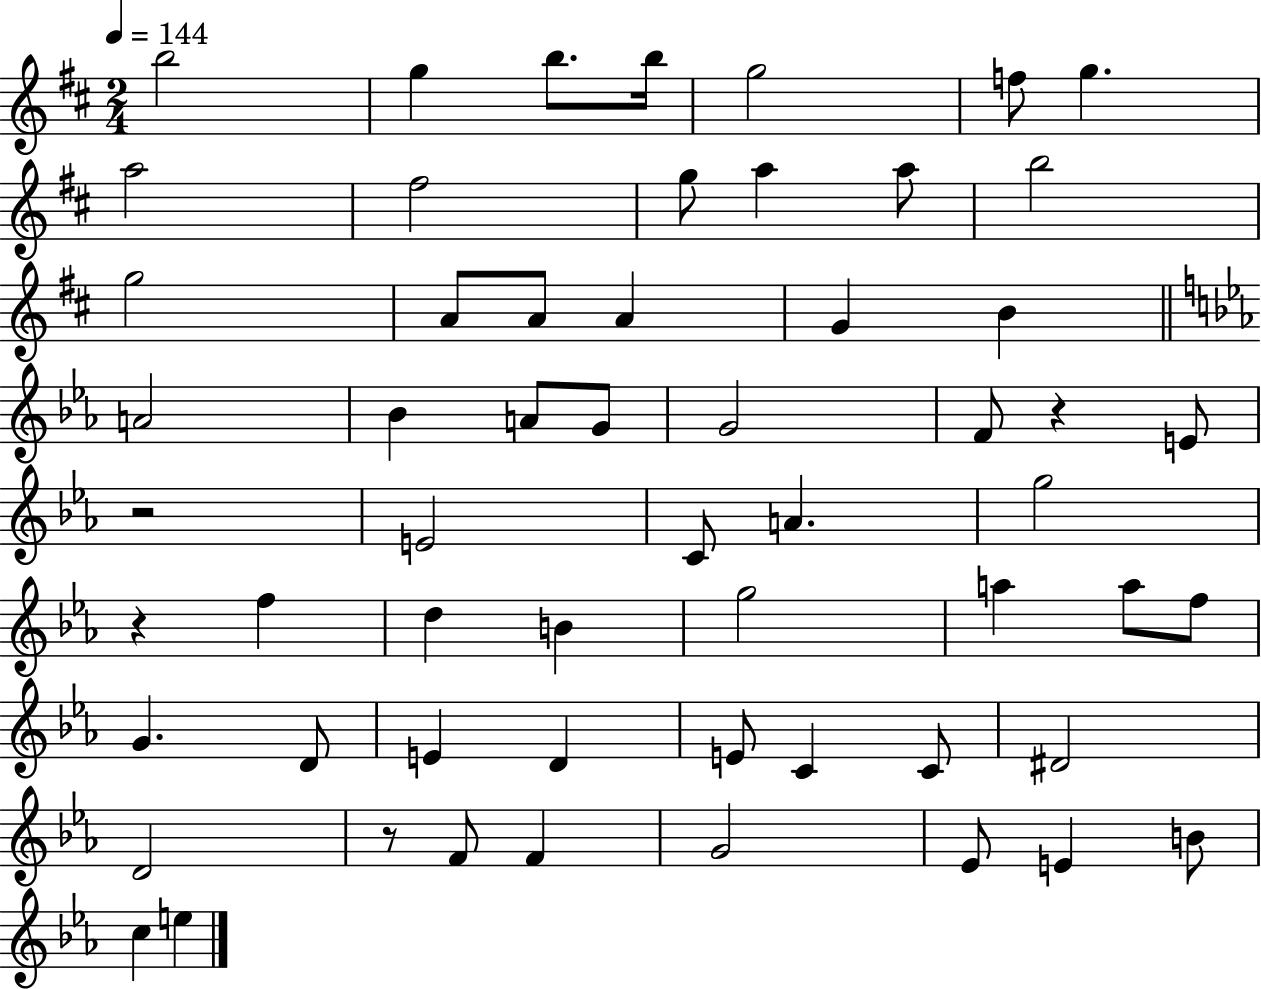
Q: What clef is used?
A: treble